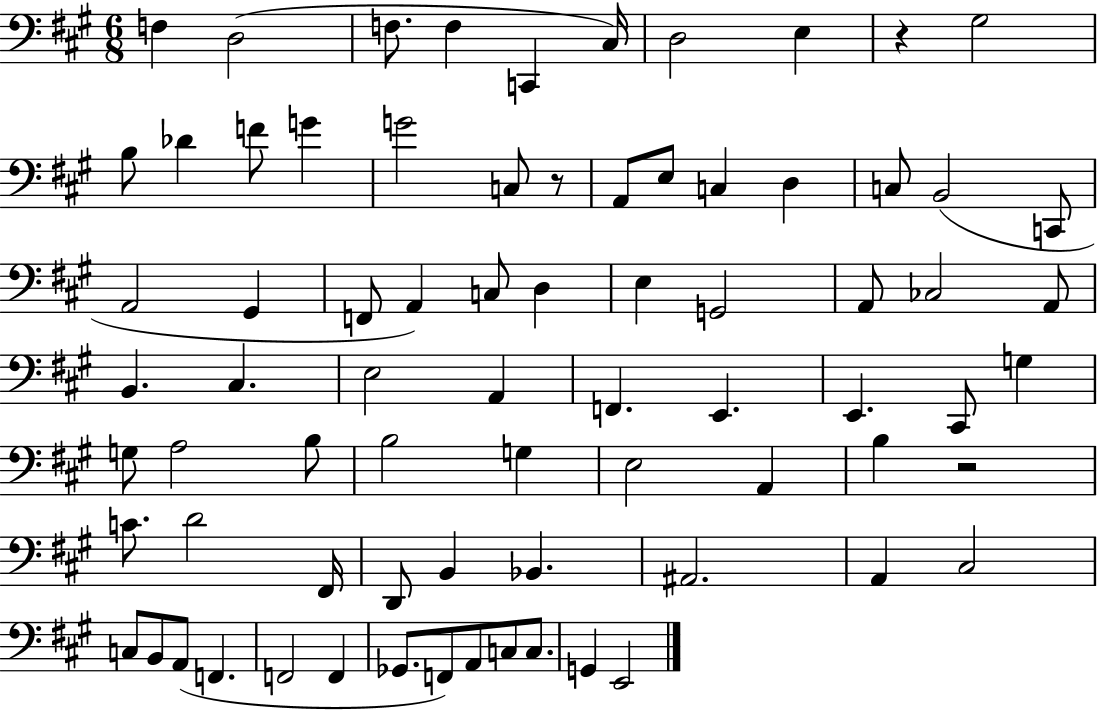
{
  \clef bass
  \numericTimeSignature
  \time 6/8
  \key a \major
  f4 d2( | f8. f4 c,4 cis16) | d2 e4 | r4 gis2 | \break b8 des'4 f'8 g'4 | g'2 c8 r8 | a,8 e8 c4 d4 | c8 b,2( c,8 | \break a,2 gis,4 | f,8 a,4) c8 d4 | e4 g,2 | a,8 ces2 a,8 | \break b,4. cis4. | e2 a,4 | f,4. e,4. | e,4. cis,8 g4 | \break g8 a2 b8 | b2 g4 | e2 a,4 | b4 r2 | \break c'8. d'2 fis,16 | d,8 b,4 bes,4. | ais,2. | a,4 cis2 | \break c8 b,8 a,8( f,4. | f,2 f,4 | ges,8. f,8) a,8 c8 c8. | g,4 e,2 | \break \bar "|."
}